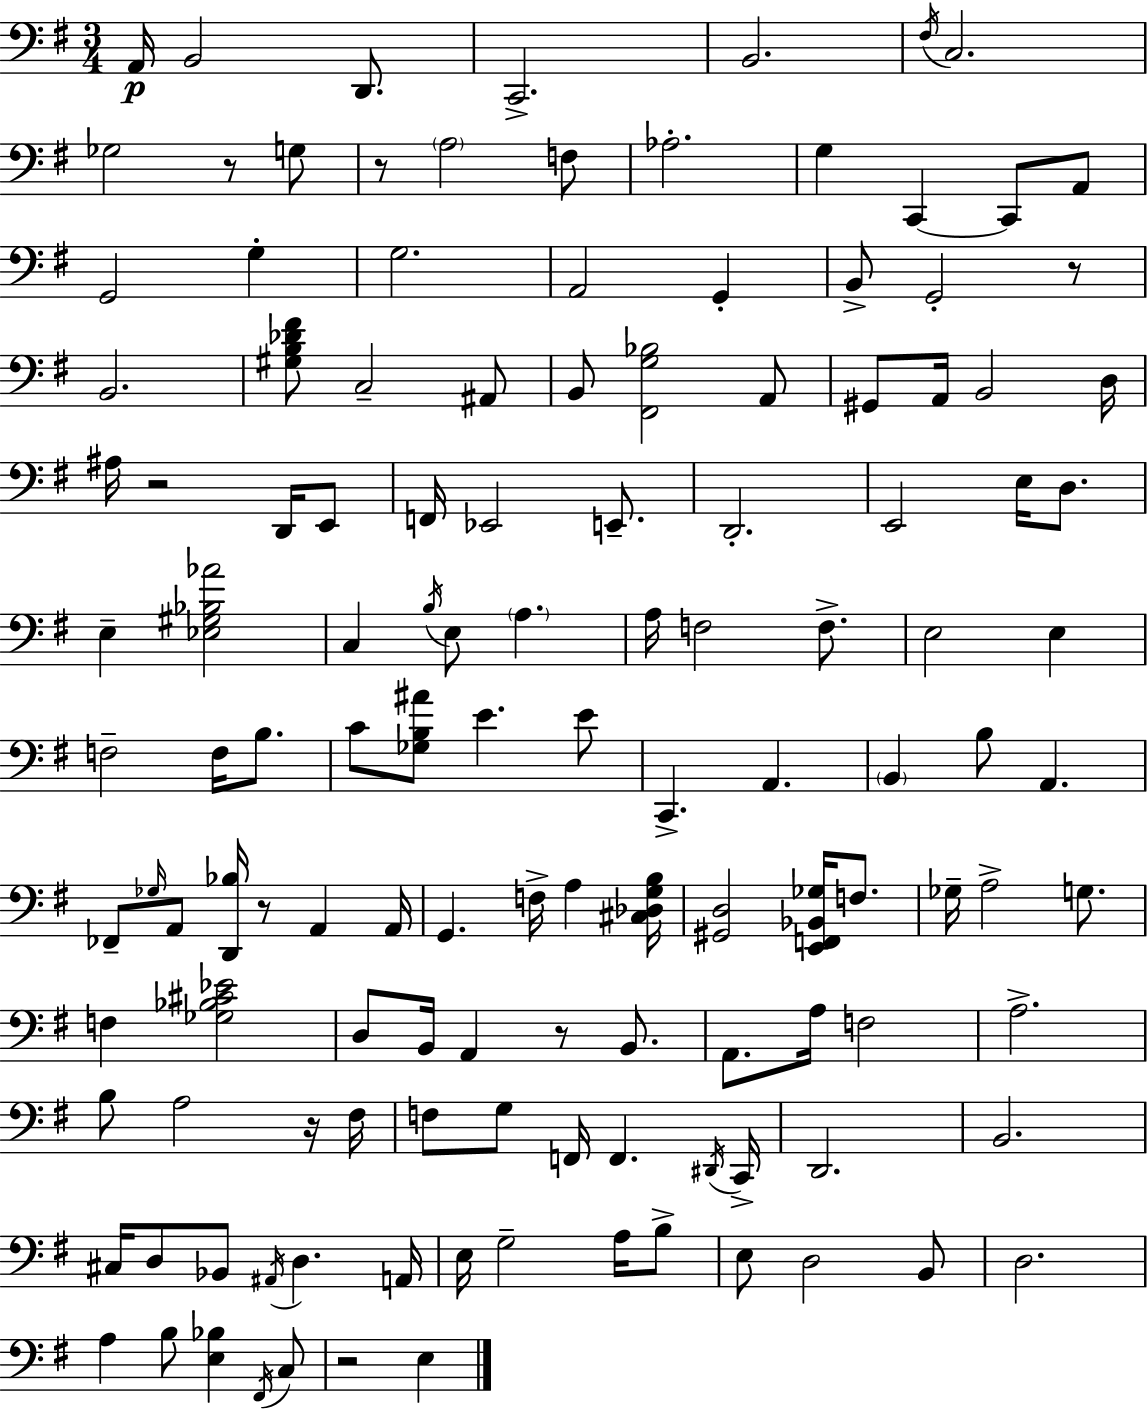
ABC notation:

X:1
T:
M:3/4
L:1/8
K:Em clef=bass
!p!A,,/2 B,,4 D,,3/2 | !accent!C,,6 | B,,6 | {/F,/2} C,6 |
_G,4 z =G, | z A,4 =F, | ._A,6 | G,2 C,,2- C,, A,, |
G,,4 .G,2 | G,6 | A,,4 .G,,2 | !accent!B,, .G,,4 z |
B,,6 | [^G,B,_DF] !tenuto!C,4 ^A,, | B,, [F,,G,_B,]4 A,, | ^G,, A,,/2 B,,4 D,/2 |
^A,/2 z4 D,,/2 E,, | =F,,/2 _E,,4 !tenuto!=E,,3/2 | .D,,6 | E,,4 E,/2 D,3/2 |
!tenuto!E,2 [_E,^G,_B,_A]4 | C,2 {/B,/2} E, A,3 | A,/2 =F,4 !accent!=F,3/2 | E,4 E,2 |
!tenuto!=F,4 =F,/2 B,3/2 | C [_G,B,^A] E3 E | !accent!C,,3 A,,3 | B,,2 B, A,,3 |
!tenuto!_F,, {_G,/2} A,, [D,,_B,]/2 z A,,2 A,,/2 | G,,3 !accent!=F,/2 A,2 [^C,_D,G,B,]/2 | [^G,,D,]4 [E,,=F,,_B,,_G,]/2 =F,3/2 | !tenuto!_G,/2 !accent!A,4 =G,3/2 |
=F,2 [_G,_B,^C_E]4 | D, B,,/2 A,,2 z B,,3/2 | A,,3/2 A,/2 =F,4 | !accent!A,6 |
B, A,4 z/2 F,/2 | =F, G, =F,,/2 =F,,3 {/^D,,/2} !accent!C,,/2 | D,,6 | B,,6 |
^C,/2 D, _B,, {/^A,,/2} D,3 =A,,/2 | E,/2 !tenuto!G,4 A,/2 !accent!B, | E, D,4 B,, | D,6 |
A,2 B, [E,_B,]2 {/F,,/2} C, | z4 E,2 |]